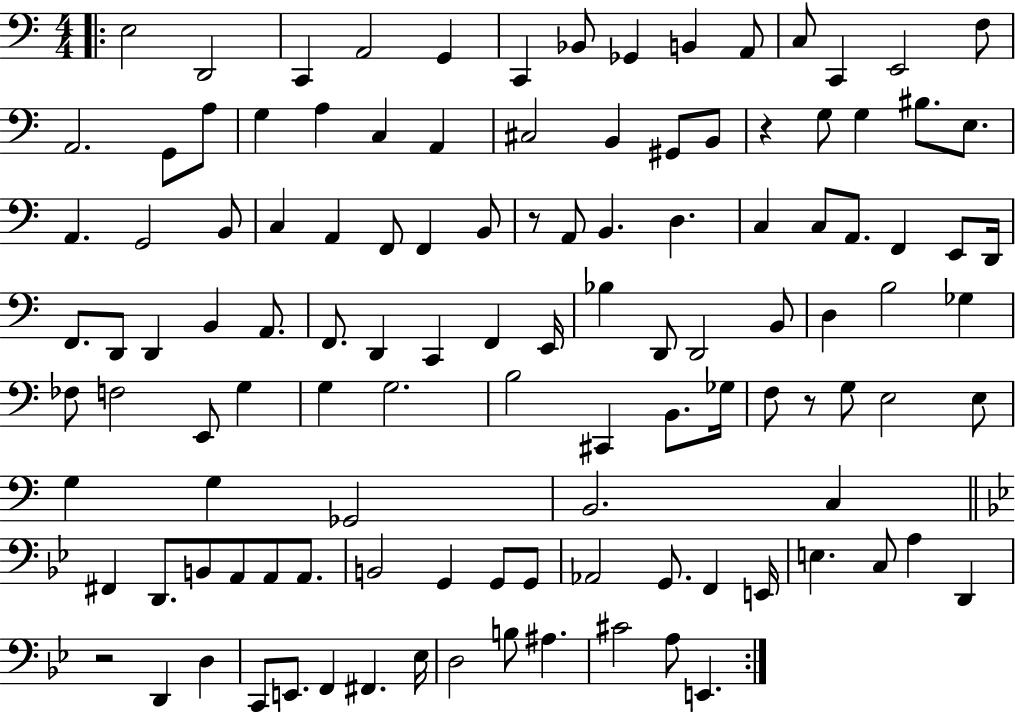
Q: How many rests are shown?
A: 4